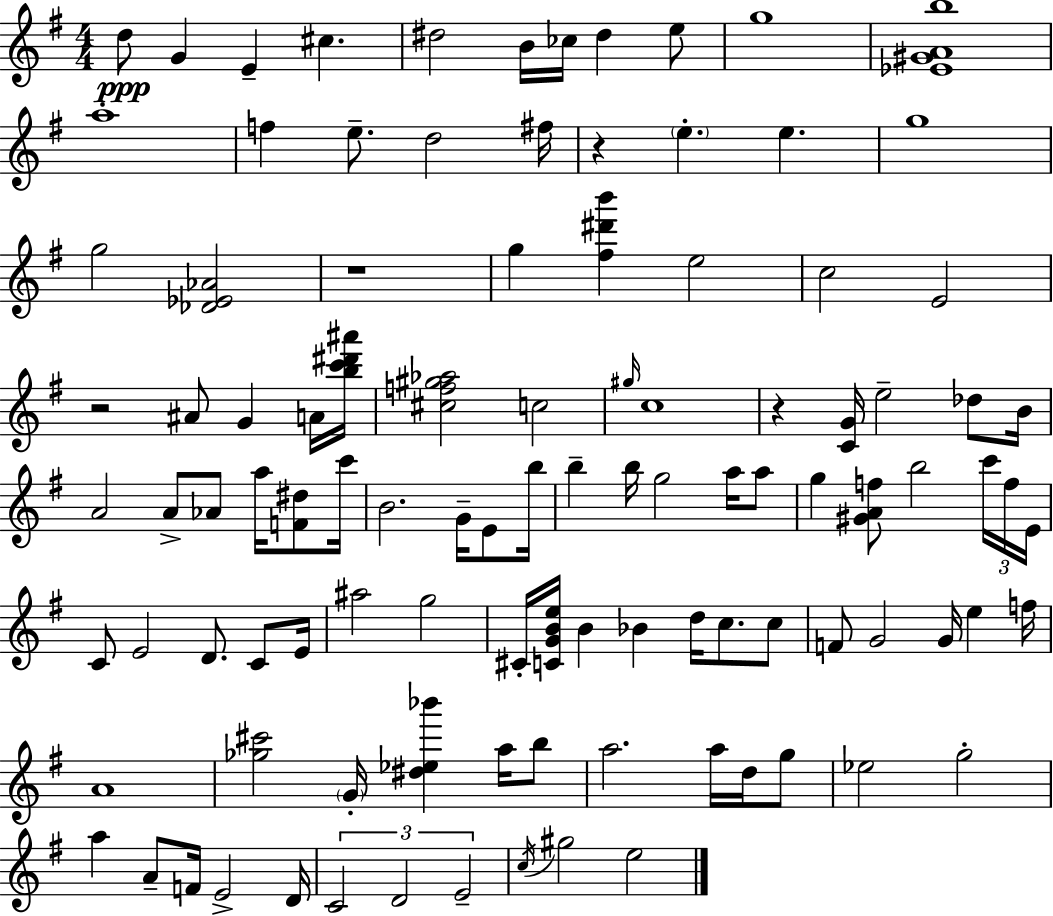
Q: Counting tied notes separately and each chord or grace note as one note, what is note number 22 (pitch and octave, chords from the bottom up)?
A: G5